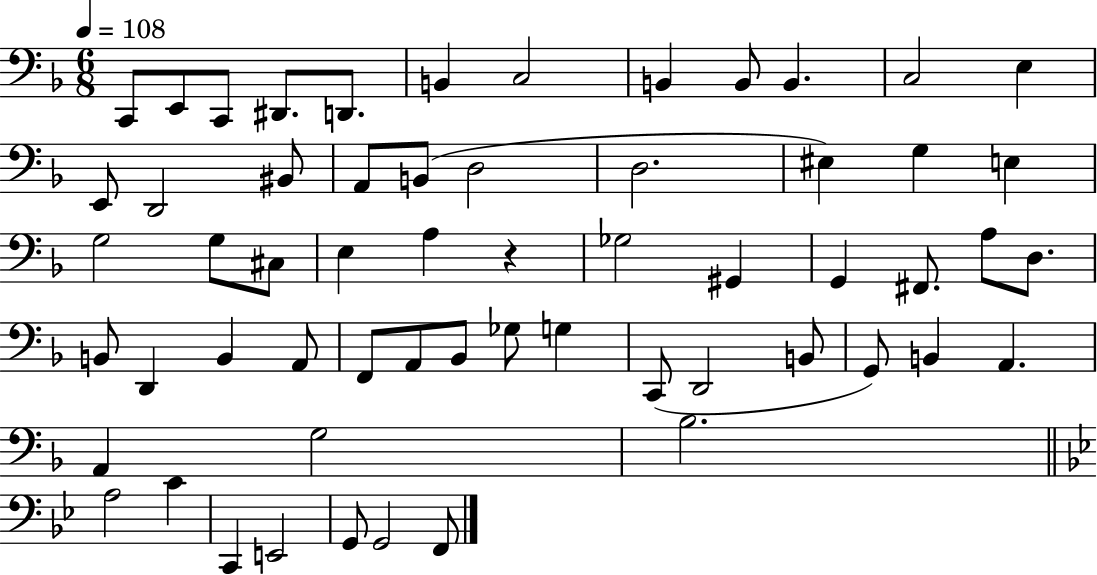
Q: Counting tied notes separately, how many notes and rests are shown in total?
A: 59